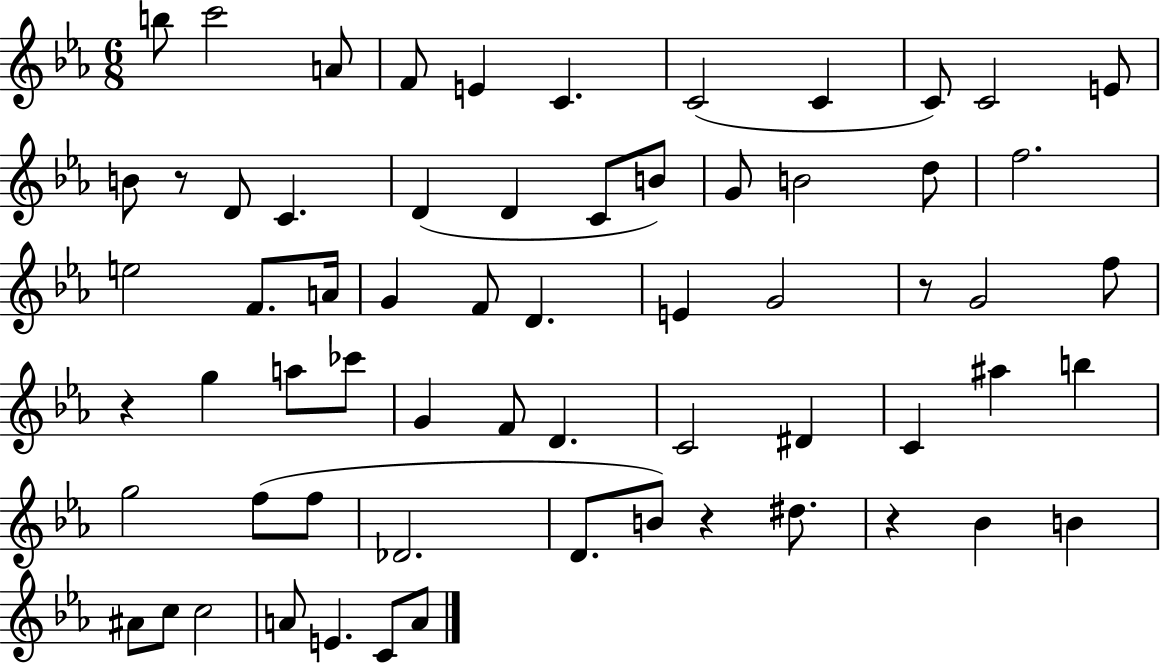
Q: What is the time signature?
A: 6/8